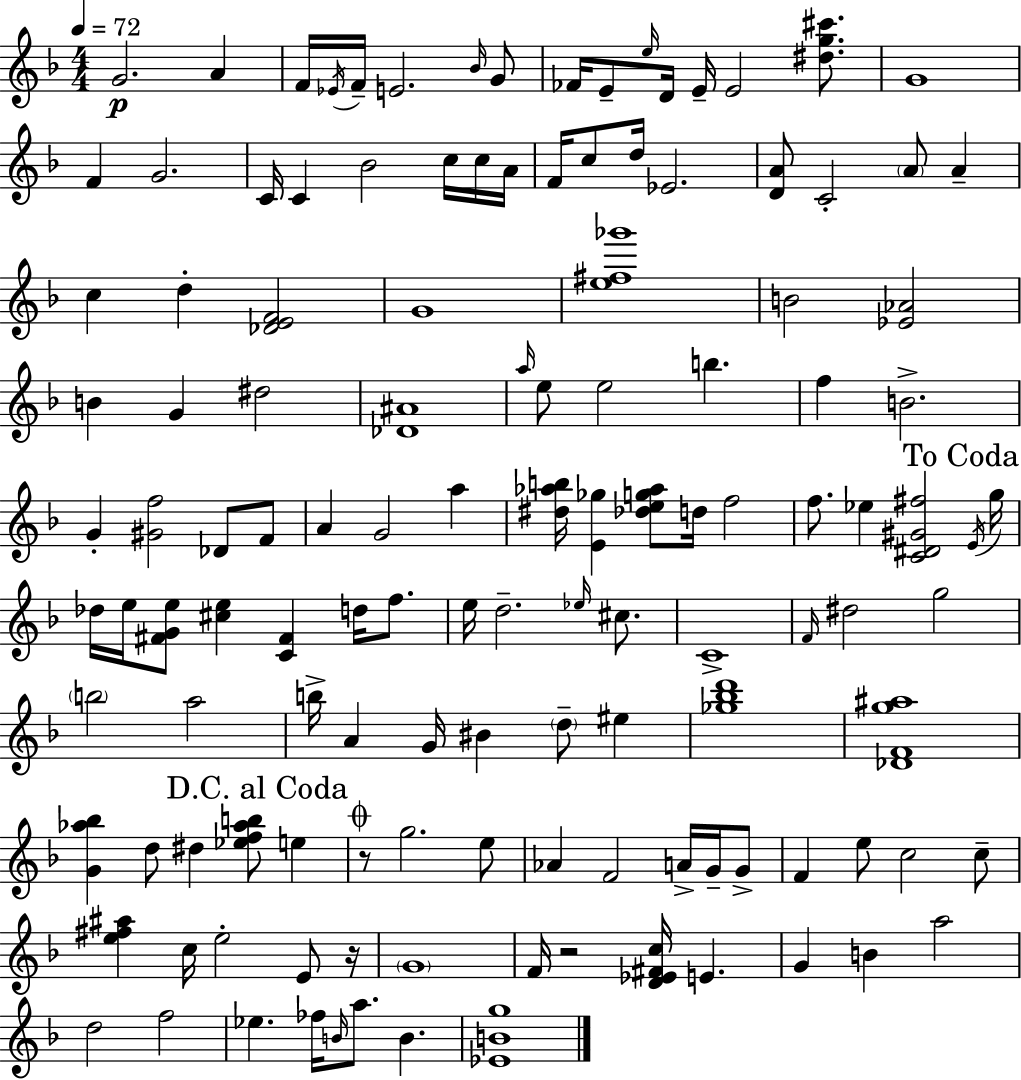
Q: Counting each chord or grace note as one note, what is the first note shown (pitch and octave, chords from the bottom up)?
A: G4